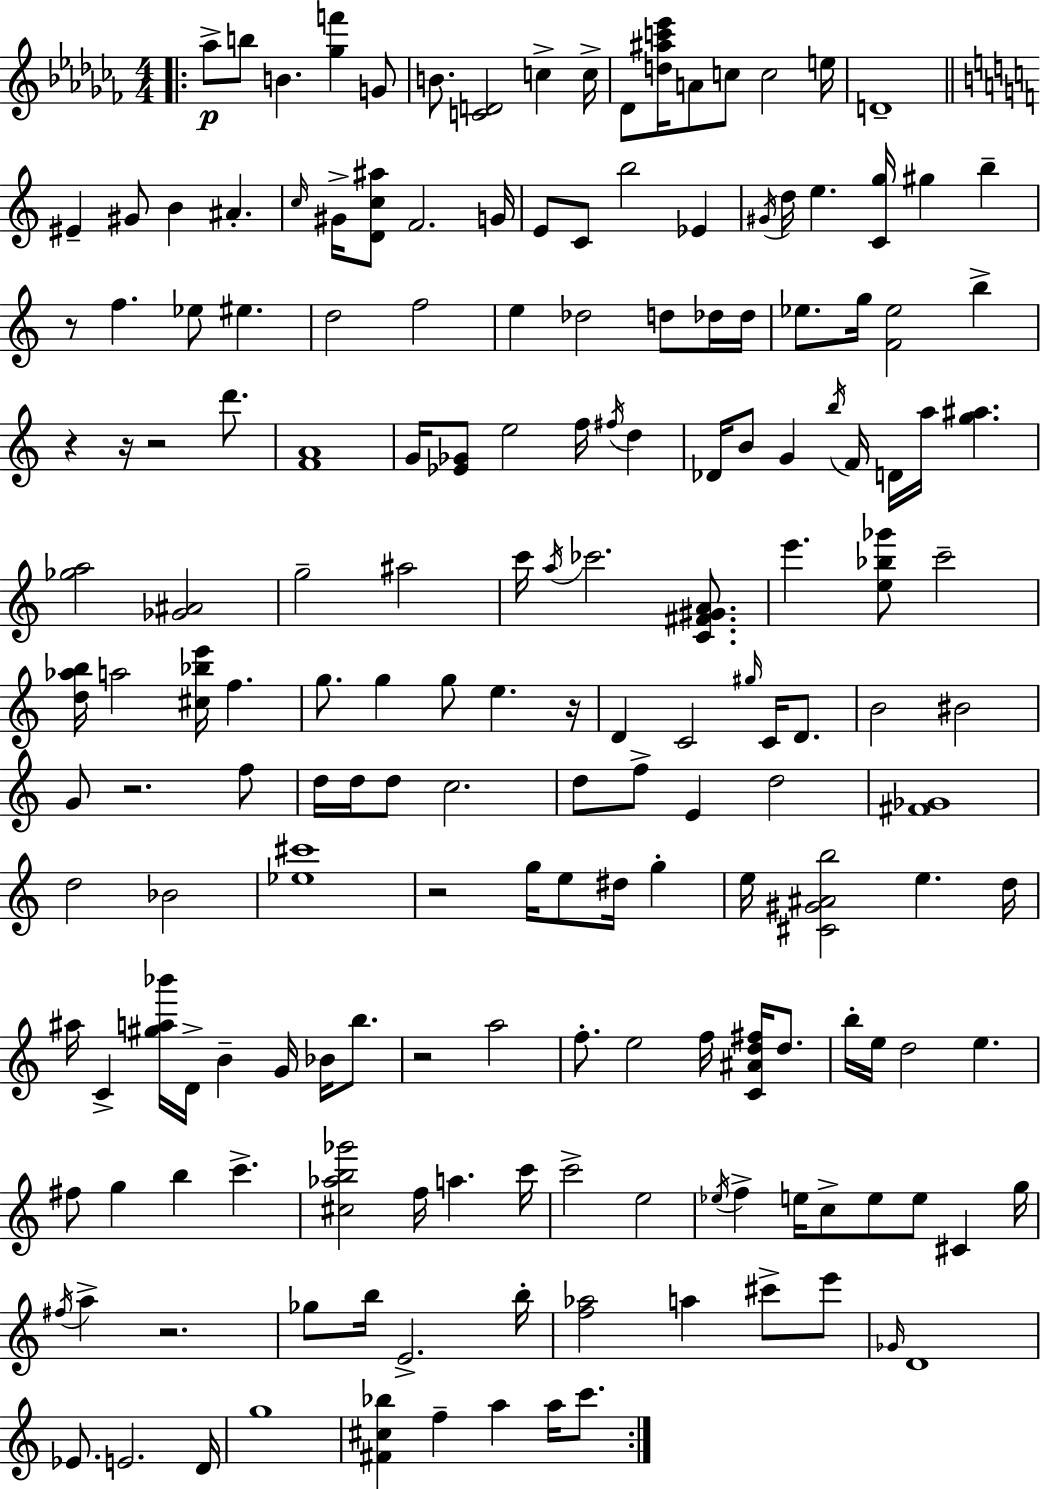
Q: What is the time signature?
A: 4/4